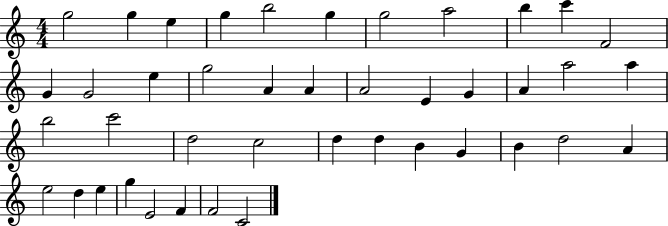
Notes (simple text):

G5/h G5/q E5/q G5/q B5/h G5/q G5/h A5/h B5/q C6/q F4/h G4/q G4/h E5/q G5/h A4/q A4/q A4/h E4/q G4/q A4/q A5/h A5/q B5/h C6/h D5/h C5/h D5/q D5/q B4/q G4/q B4/q D5/h A4/q E5/h D5/q E5/q G5/q E4/h F4/q F4/h C4/h